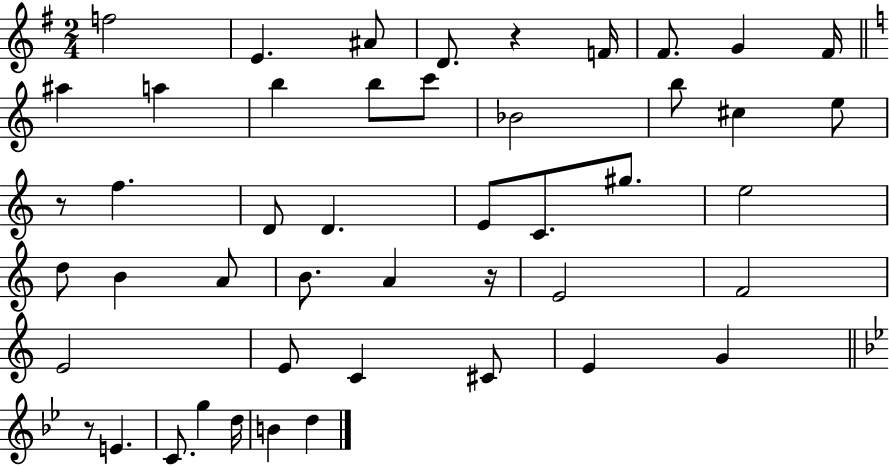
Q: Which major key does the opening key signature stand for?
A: G major